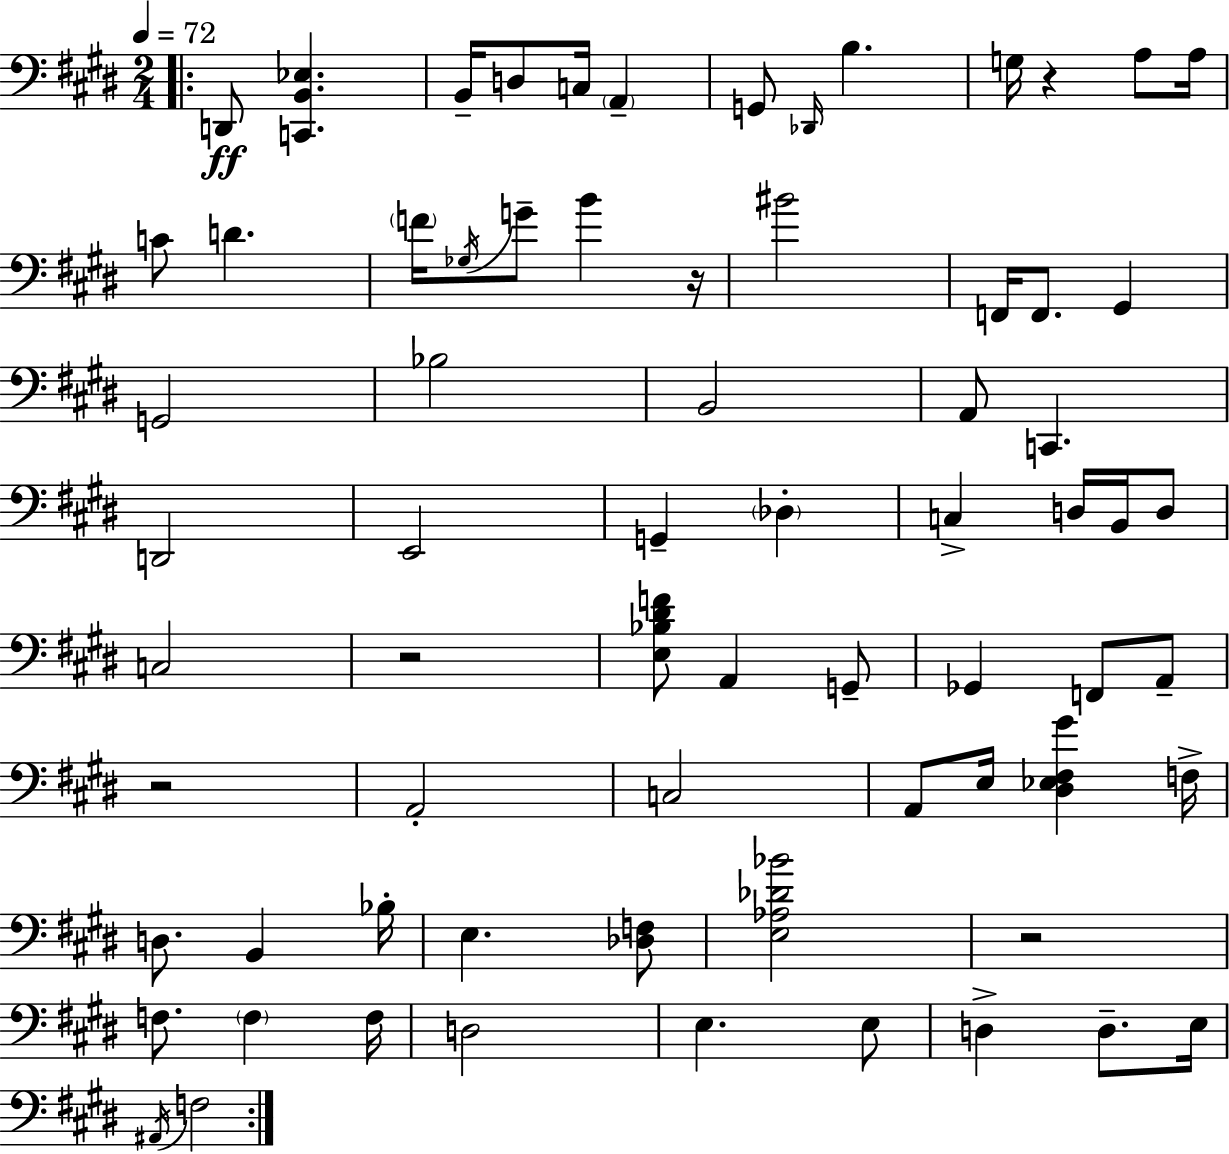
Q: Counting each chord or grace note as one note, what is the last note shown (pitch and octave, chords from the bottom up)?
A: F3